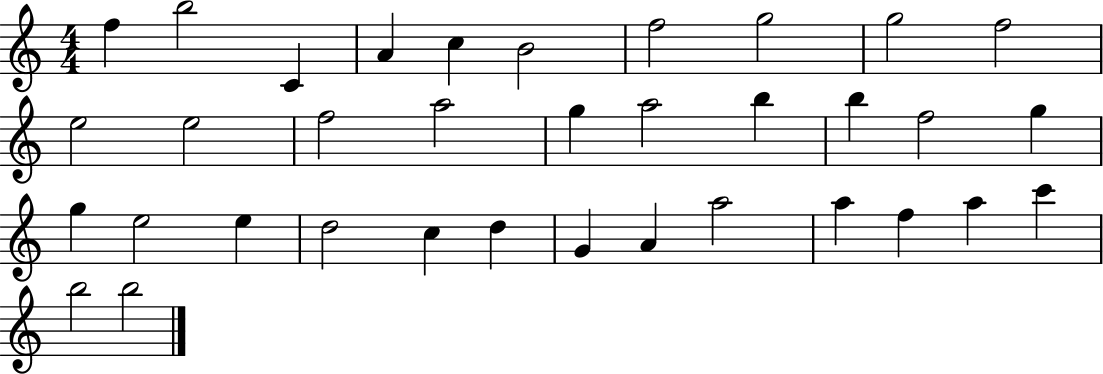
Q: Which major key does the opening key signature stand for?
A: C major